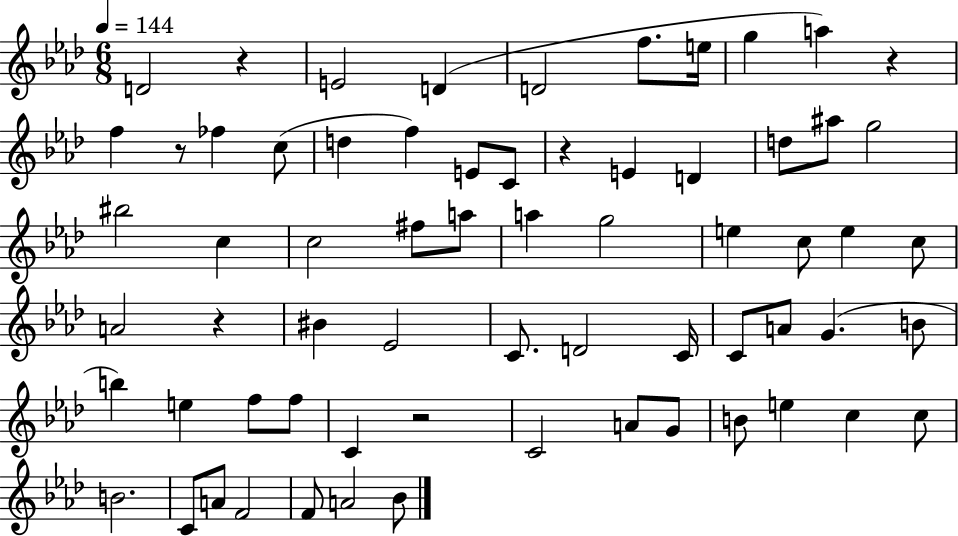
{
  \clef treble
  \numericTimeSignature
  \time 6/8
  \key aes \major
  \tempo 4 = 144
  d'2 r4 | e'2 d'4( | d'2 f''8. e''16 | g''4 a''4) r4 | \break f''4 r8 fes''4 c''8( | d''4 f''4) e'8 c'8 | r4 e'4 d'4 | d''8 ais''8 g''2 | \break bis''2 c''4 | c''2 fis''8 a''8 | a''4 g''2 | e''4 c''8 e''4 c''8 | \break a'2 r4 | bis'4 ees'2 | c'8. d'2 c'16 | c'8 a'8 g'4.( b'8 | \break b''4) e''4 f''8 f''8 | c'4 r2 | c'2 a'8 g'8 | b'8 e''4 c''4 c''8 | \break b'2. | c'8 a'8 f'2 | f'8 a'2 bes'8 | \bar "|."
}